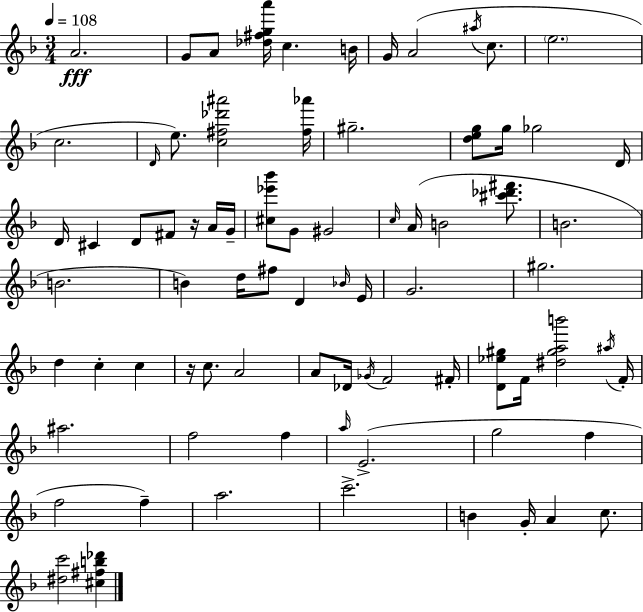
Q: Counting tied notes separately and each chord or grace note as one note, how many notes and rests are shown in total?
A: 78